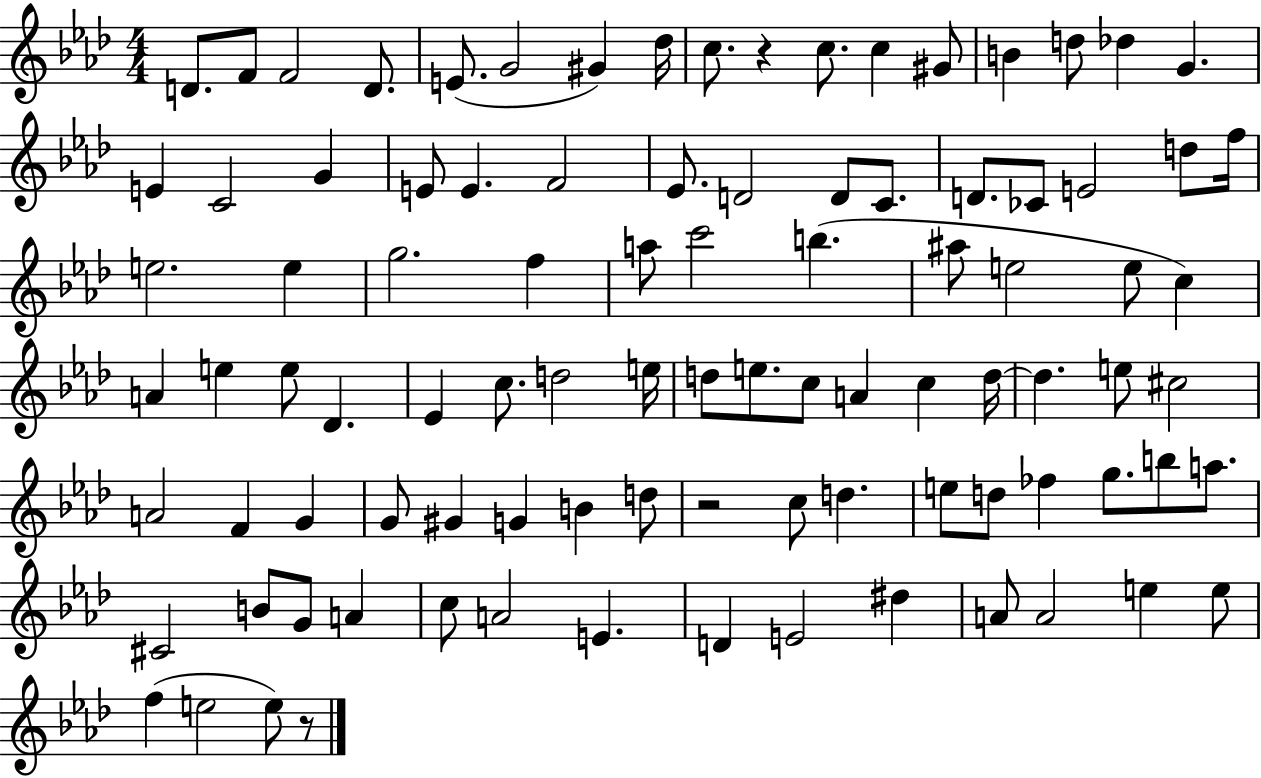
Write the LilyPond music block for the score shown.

{
  \clef treble
  \numericTimeSignature
  \time 4/4
  \key aes \major
  d'8. f'8 f'2 d'8. | e'8.( g'2 gis'4) des''16 | c''8. r4 c''8. c''4 gis'8 | b'4 d''8 des''4 g'4. | \break e'4 c'2 g'4 | e'8 e'4. f'2 | ees'8. d'2 d'8 c'8. | d'8. ces'8 e'2 d''8 f''16 | \break e''2. e''4 | g''2. f''4 | a''8 c'''2 b''4.( | ais''8 e''2 e''8 c''4) | \break a'4 e''4 e''8 des'4. | ees'4 c''8. d''2 e''16 | d''8 e''8. c''8 a'4 c''4 d''16~ | d''4. e''8 cis''2 | \break a'2 f'4 g'4 | g'8 gis'4 g'4 b'4 d''8 | r2 c''8 d''4. | e''8 d''8 fes''4 g''8. b''8 a''8. | \break cis'2 b'8 g'8 a'4 | c''8 a'2 e'4. | d'4 e'2 dis''4 | a'8 a'2 e''4 e''8 | \break f''4( e''2 e''8) r8 | \bar "|."
}